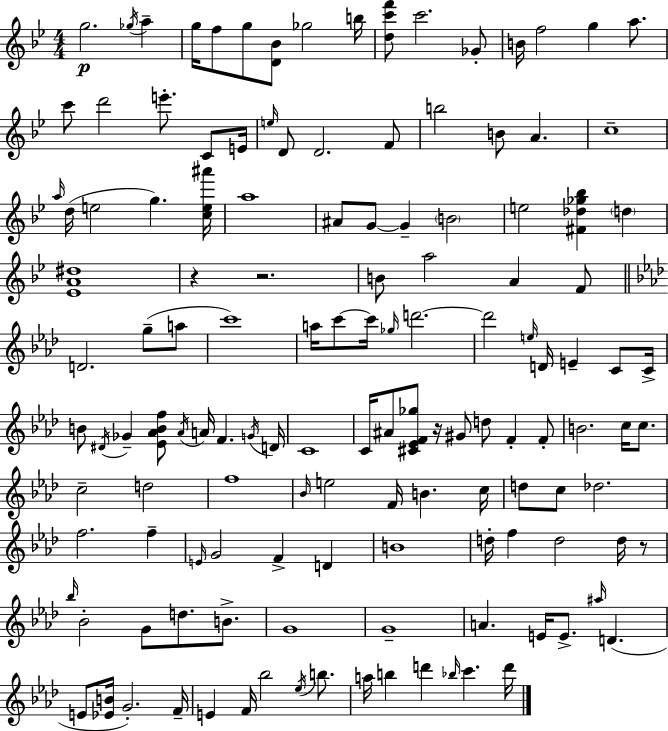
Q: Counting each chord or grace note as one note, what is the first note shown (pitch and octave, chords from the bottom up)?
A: G5